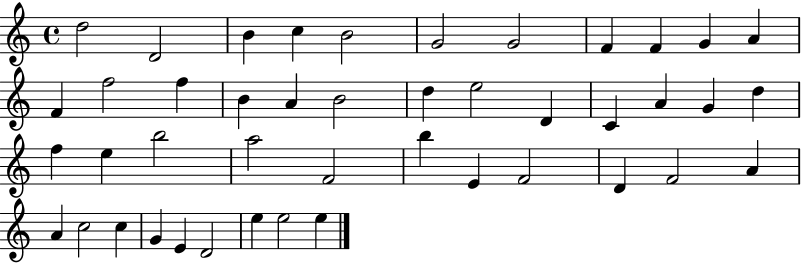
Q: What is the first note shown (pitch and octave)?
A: D5